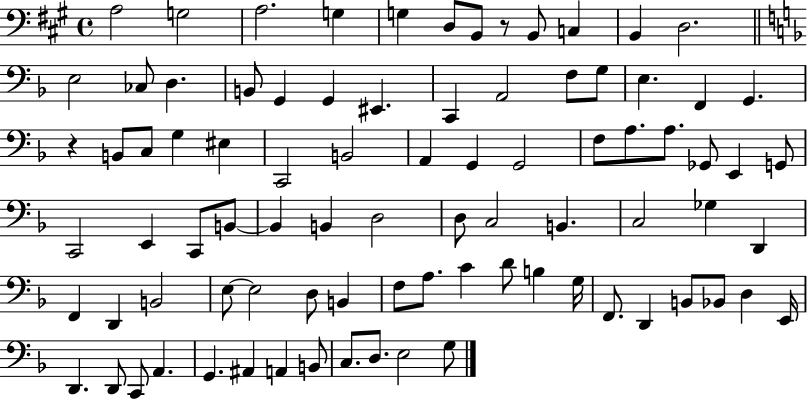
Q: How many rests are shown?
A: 2